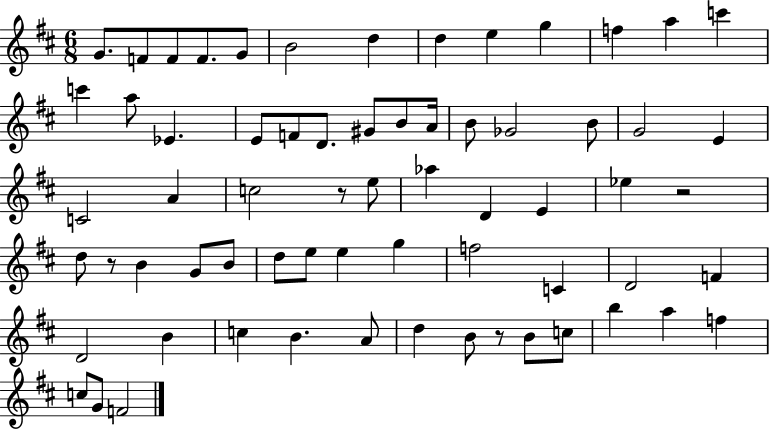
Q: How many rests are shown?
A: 4